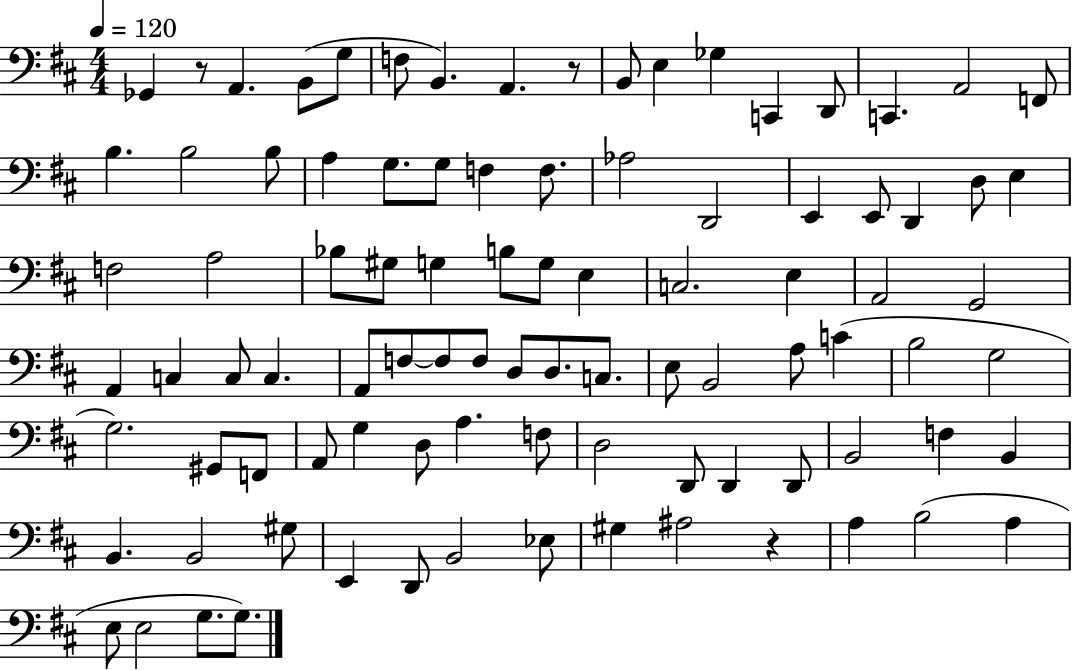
X:1
T:
M:4/4
L:1/8
Q:1/4=120
K:D clef=bass
_G,,2 z A,,3 (B,, =G, | =F, B,,3) A,,3 z | B,, E,2 _G,2 =C,,2 D,, | =C,,3 A,,4 =F,, |
B,3 B,4 B, | A,2 G,3/2 G, =F,2 =F,3/2 | _A,4 D,,4 | E,,2 E,, D,,2 D, E,2 |
=F,4 A,4 | _B, ^G, =G,2 =B, =G, E,2 | =C,6 E,2 | A,,4 G,,4 |
A,,2 =C,2 =C, =C,3 | A,, =F,- =F, =F, D, D,3/2 =C,3/2 | E, B,,4 A, (=C2 | B,4 G,4 |
G,6) ^G,, =F,, | A,, G,2 D, A,3 =F, | D,4 D,, D,,2 D,, | B,,4 =F,2 B,,2 |
B,,3 B,,4 ^G, | E,,2 D,, B,,4 _E, | ^G,2 ^A,4 z2 | A,2 (B,4 A,2 |
E, E,4 G,3/2 G,3/2) |]